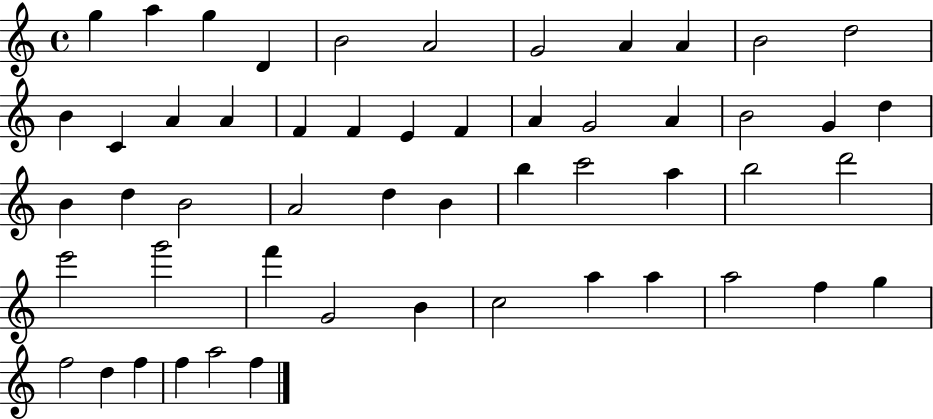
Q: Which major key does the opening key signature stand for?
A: C major